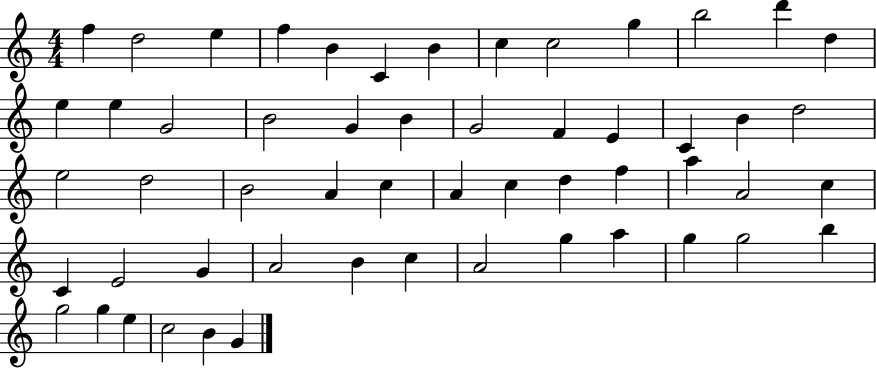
F5/q D5/h E5/q F5/q B4/q C4/q B4/q C5/q C5/h G5/q B5/h D6/q D5/q E5/q E5/q G4/h B4/h G4/q B4/q G4/h F4/q E4/q C4/q B4/q D5/h E5/h D5/h B4/h A4/q C5/q A4/q C5/q D5/q F5/q A5/q A4/h C5/q C4/q E4/h G4/q A4/h B4/q C5/q A4/h G5/q A5/q G5/q G5/h B5/q G5/h G5/q E5/q C5/h B4/q G4/q